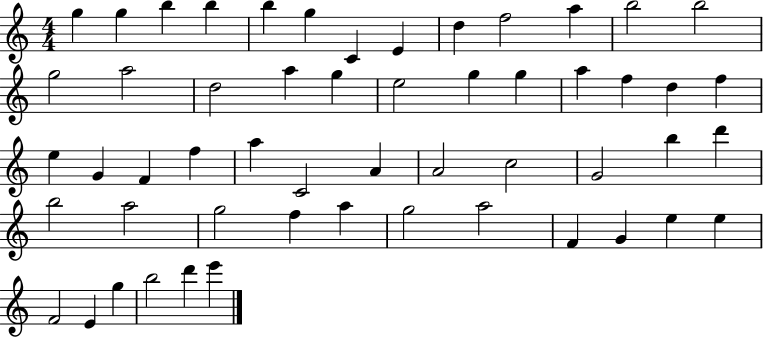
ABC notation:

X:1
T:
M:4/4
L:1/8
K:C
g2 g2 b2 b2 | b2 g2 C2 E2 | d2 f4 a2 | b4 b4 |
g4 a4 | d4 a2 g2 | e4 g2 g2 | a2 f2 d2 f2 |
e2 G2 F2 f2 | a2 C4 A2 | A4 c4 | G4 b2 d'2 |
b4 a4 | g4 f2 a2 | g4 a4 | F2 G2 e2 e2 |
F4 E2 g2 | b4 d'2 e'2 |]